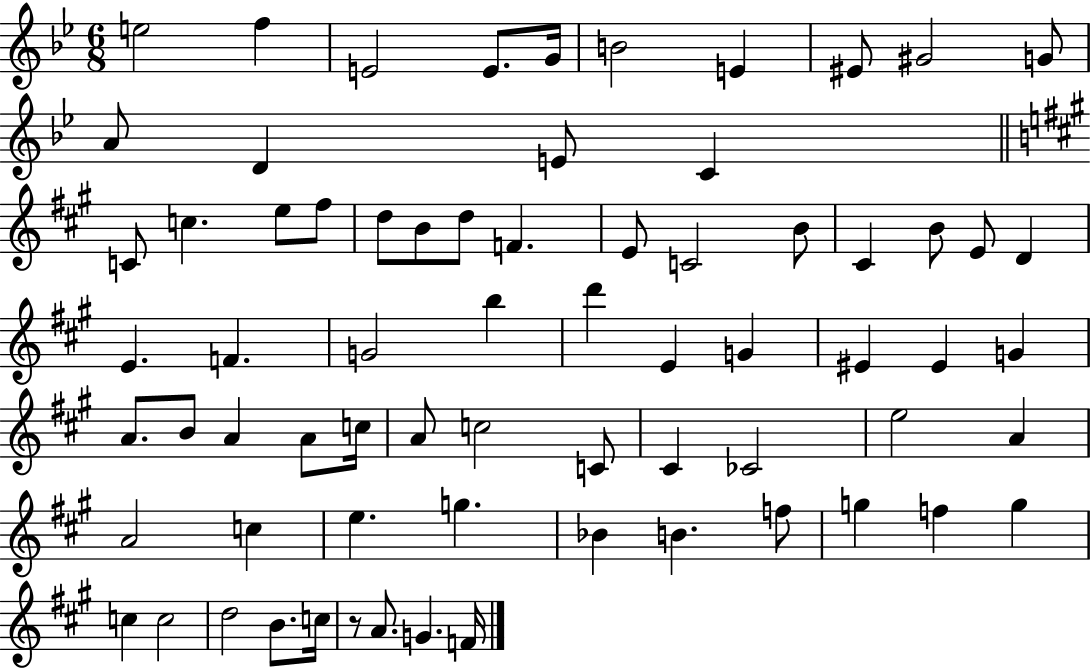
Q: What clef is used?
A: treble